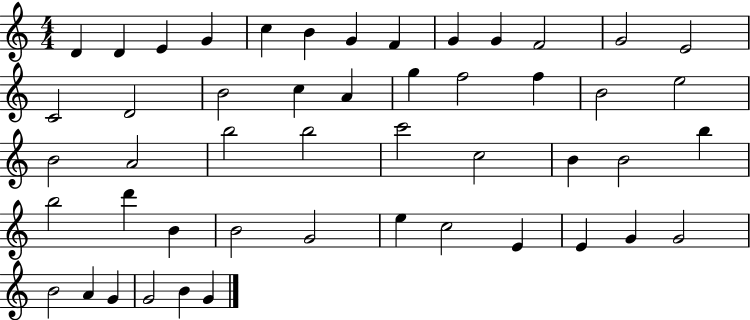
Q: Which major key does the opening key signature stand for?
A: C major